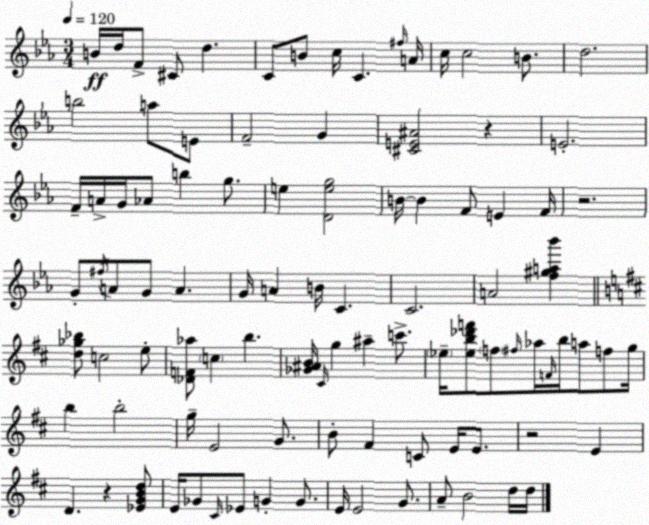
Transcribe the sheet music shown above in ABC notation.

X:1
T:
M:3/4
L:1/8
Q:1/4=120
K:Cm
!ff!=B/2 d/2 !accent!F ^C d3 | C =B c/2 C3 {^f/2} =A/2 | c/2 c4 =B3/2 | d6 |
=b4 =a =E | !tenuto!F4 G2 | [^C=E^A]4 z2 | .=E6 |
!tenuto!F/2 !accent!=A/2 G/2 _A =b2 g3/2 | =e2 [D=eg]4 | =B/2- =B2 F =E2 F/2 | z6 |
.G {/^f/2} =A G =A3 | G/2 =A2 =B/2 C3 | C6 | =A4 [f^g=ab']2 ||
K:D
[d_g_b] =c4 .e | [_D=F_a] =c2 b3 | [_G^AB]/2 {C/2} =g2 !tenuto!^a2 !accent!=c'3/2 | !tenuto!_e/2 [_eb_d'=f'] =f {^f/2} _a/2 {=F/2} b/2 =a =f g/2 |
b2 .b4 | !tenuto!g/2 E4 G3/2 | .B F2 =C E/2 E3/2 | z4 E2 |
D3 z2 [_EGBd] | E/2 _G {C/2} _E .=G2 =G3/2 | E/2 E4 G3/2 | !tenuto!A B4 d/2 d/2 |]